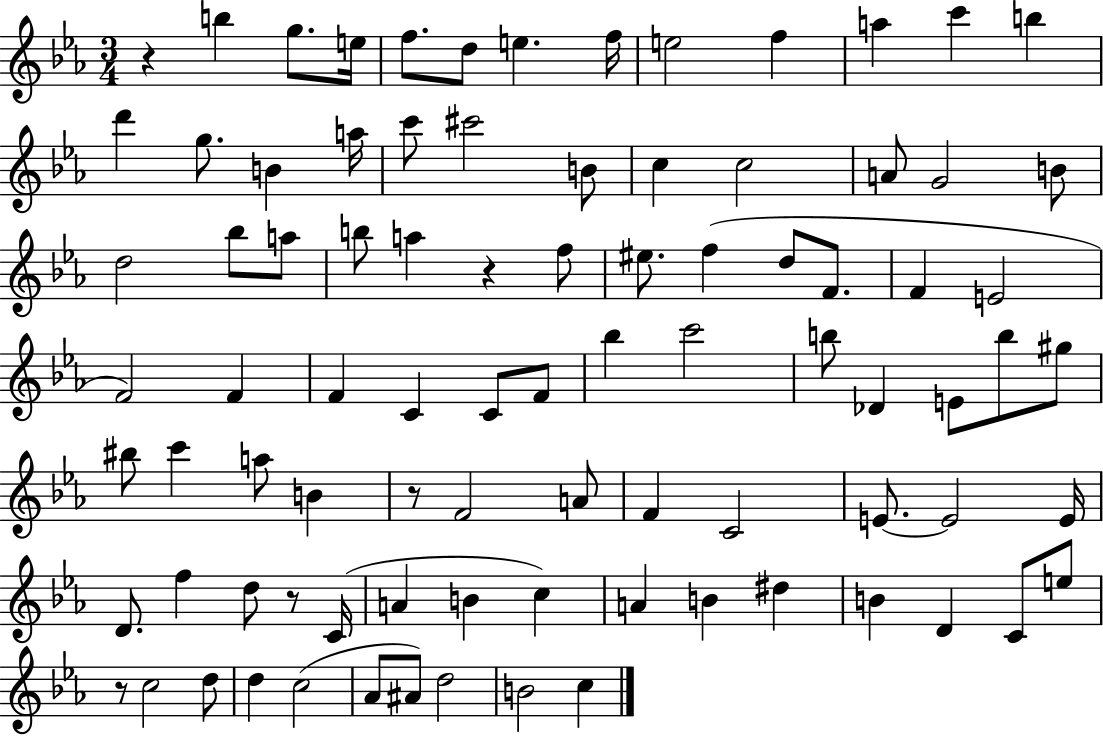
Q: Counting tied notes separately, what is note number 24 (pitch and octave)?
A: B4